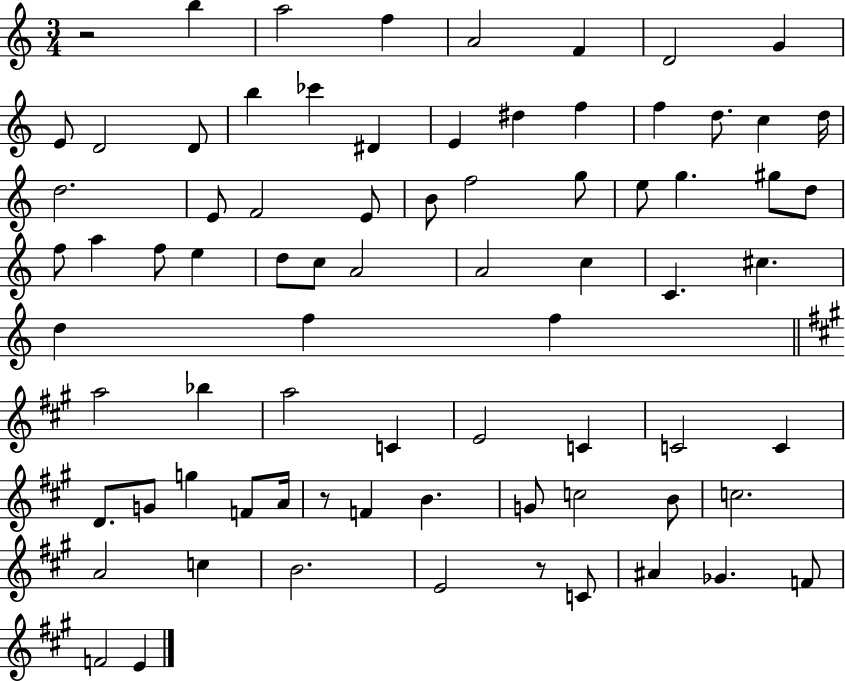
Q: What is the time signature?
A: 3/4